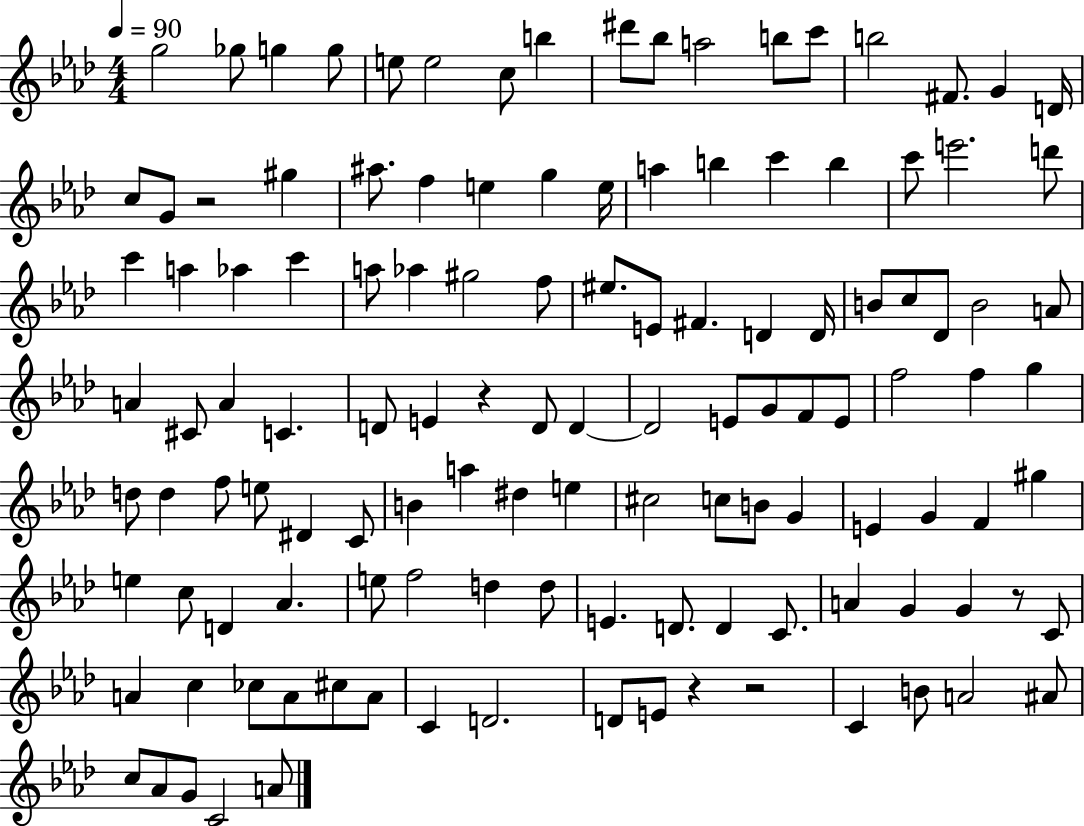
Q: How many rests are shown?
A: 5